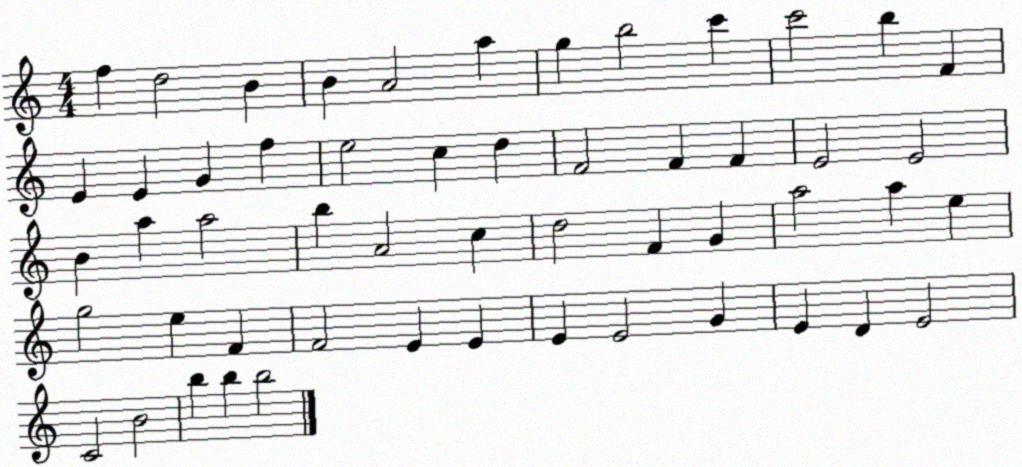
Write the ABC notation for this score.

X:1
T:
M:4/4
L:1/8
K:C
f2 d4 B2 | B2 A4 a2 | g2 b4 c'2 | c'4 b2 F2 |
E2 E2 G2 f2 | e4 c2 d2 | F4 F2 F2 | E4 E4 |
B2 a2 a4 | b2 A4 c2 | d4 F2 G2 | a4 a2 e2 |
g4 e2 F2 | F4 E2 E2 | E2 E4 G2 | E2 D2 E4 |
C4 B4 | b2 b2 b4 |]